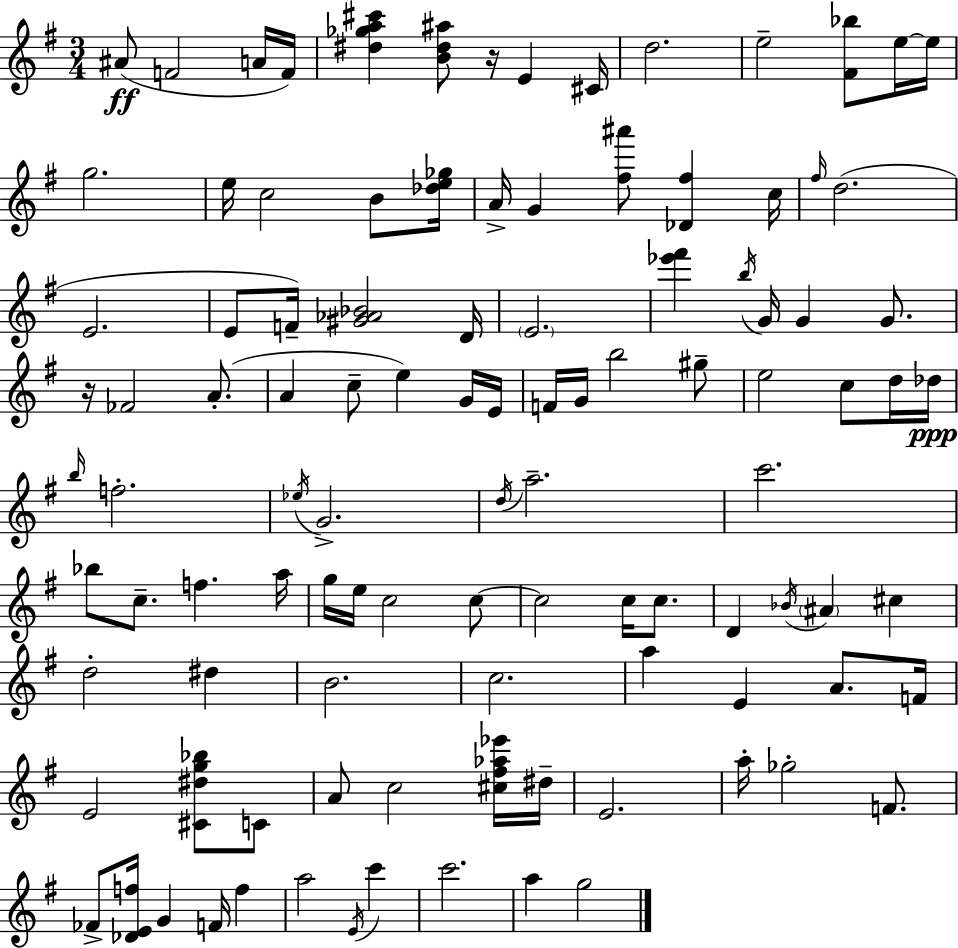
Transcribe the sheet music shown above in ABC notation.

X:1
T:
M:3/4
L:1/8
K:Em
(!ff!^A =F4 =A/2 =F/2) | [^d_ga^c']2 [B^d^a] z/2 E2 ^C/2 | d6 | !tenuto!e4 [F_b] e/2- e/2 |
g6 | e/2 c4 B [_de_g]/2 | !accent!A/2 G2 [f^a'] [_Df]2 c/2 | {f/2} (d6 |
E6 | E !tenuto!=F/2) [^G_A_B]4 D/2 | E6 | [_e'f']2 {/b/2} G/2 G2 G3/2 |
z/2 _F4 (.A3/2 | A2 !tenuto!c e2) G/2 E/2 | =F/2 G/2 b4 !tenuto!^g | e4 c d/2 !ppp!_d/2 |
{b/2} .=f6 | {/_e/2} !accent!G6 | {/d/2} !tenuto!a6 | c'6 |
_b !tenuto!c3/2 =f3 a/2 | g/2 e/2 c4 c- | c4 c/2 c3/2 | D2 {/_B/2} ^A2 ^c2 |
.d4 ^d2 | B6 | c6 | a2 E2 A3/2 =F/2 |
E4 [^C^dg_b] =C | A c4 [^cf_a_e']/2 !tenuto!^d/2 | E6 | .a/2 ._g4 =F3/2 |
!accent!_F [_DE=f]/2 G2 =F/2 =f2 | a4 {/E/2} c'2 | c'6 | a2 g4 |]